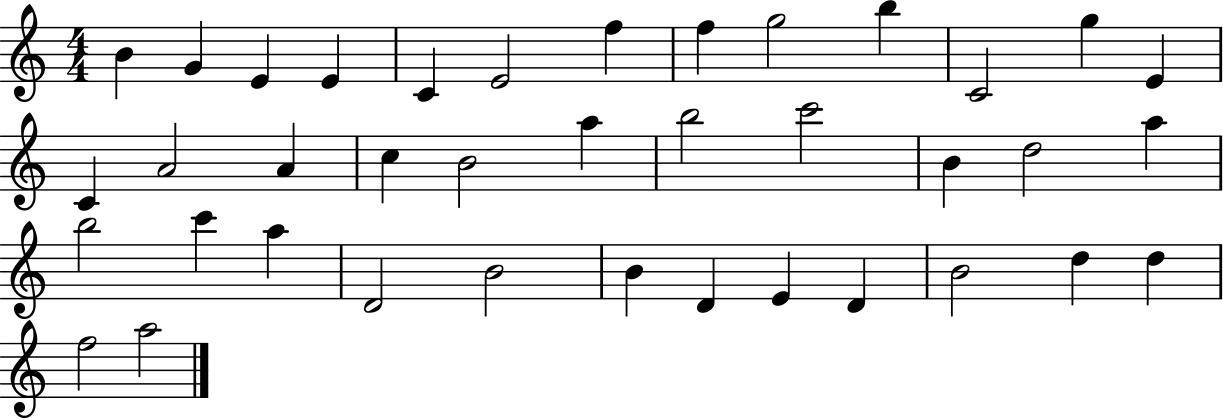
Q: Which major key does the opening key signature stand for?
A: C major